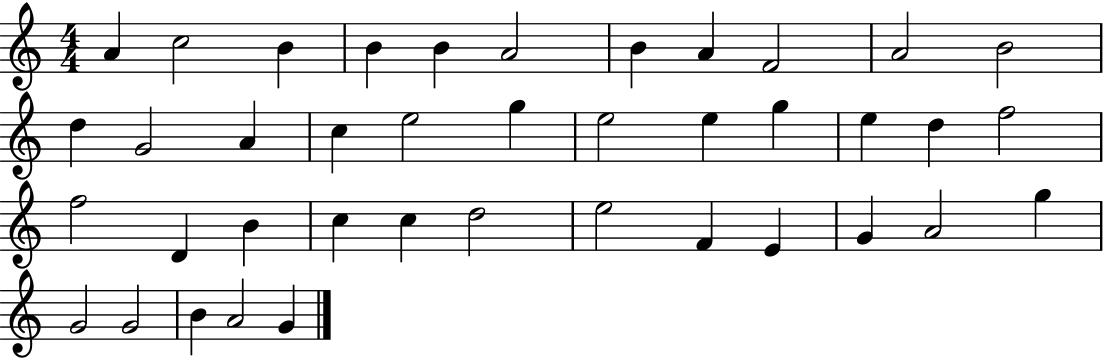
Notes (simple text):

A4/q C5/h B4/q B4/q B4/q A4/h B4/q A4/q F4/h A4/h B4/h D5/q G4/h A4/q C5/q E5/h G5/q E5/h E5/q G5/q E5/q D5/q F5/h F5/h D4/q B4/q C5/q C5/q D5/h E5/h F4/q E4/q G4/q A4/h G5/q G4/h G4/h B4/q A4/h G4/q